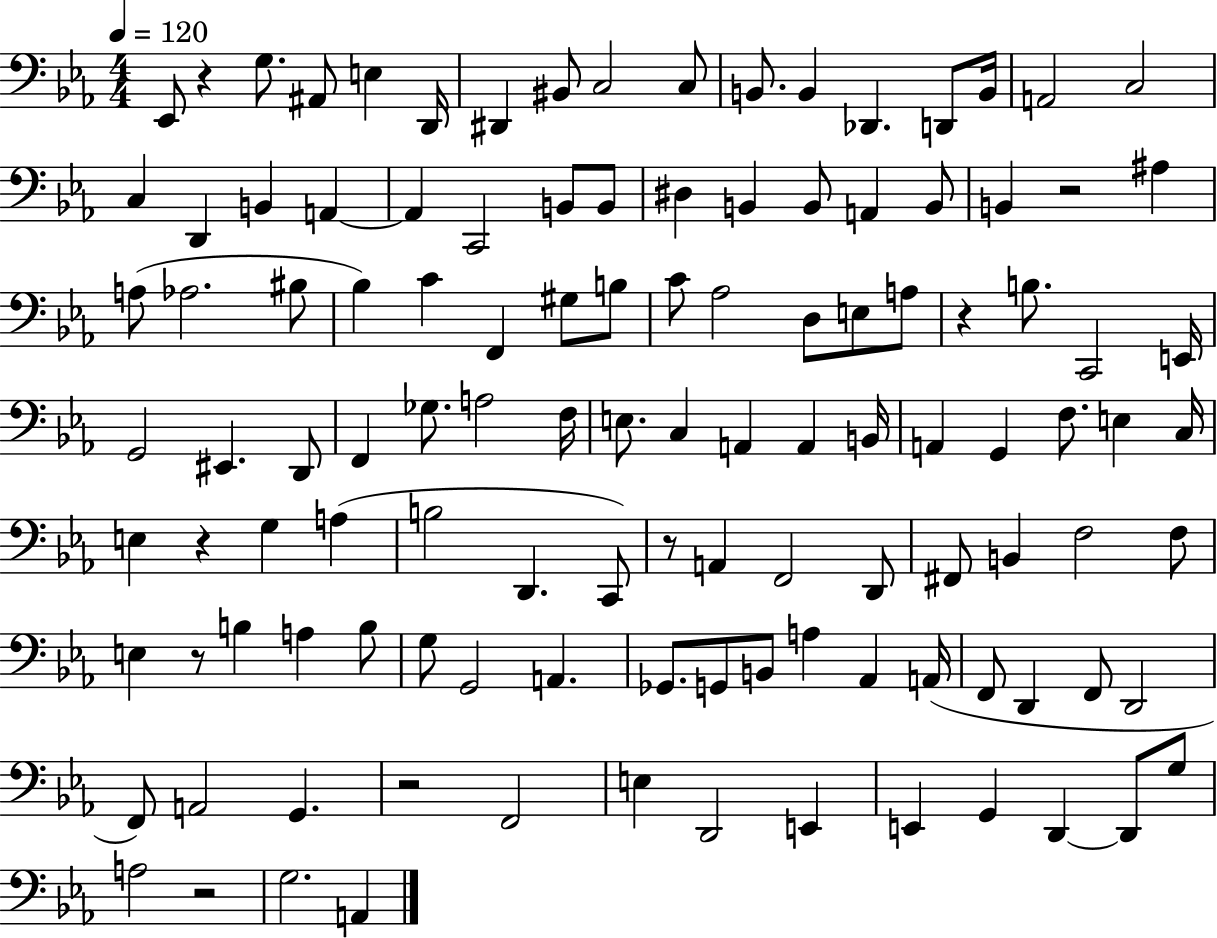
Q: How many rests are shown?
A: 8